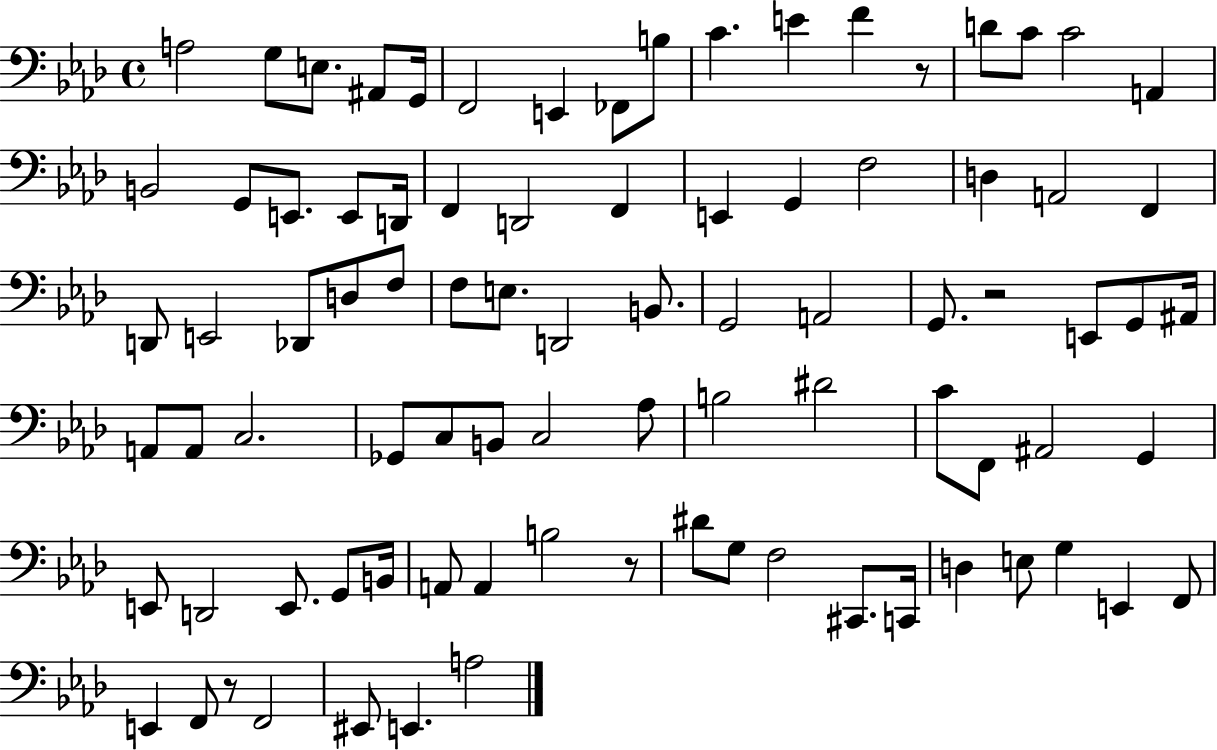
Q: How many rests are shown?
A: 4